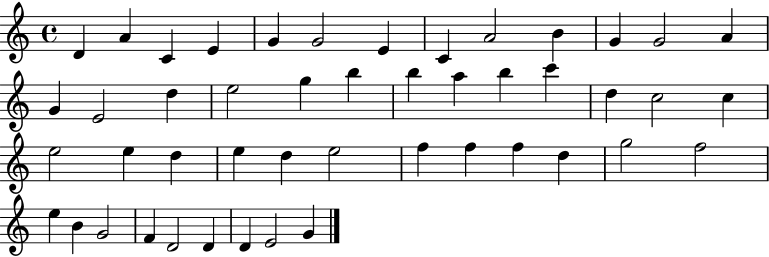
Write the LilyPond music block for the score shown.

{
  \clef treble
  \time 4/4
  \defaultTimeSignature
  \key c \major
  d'4 a'4 c'4 e'4 | g'4 g'2 e'4 | c'4 a'2 b'4 | g'4 g'2 a'4 | \break g'4 e'2 d''4 | e''2 g''4 b''4 | b''4 a''4 b''4 c'''4 | d''4 c''2 c''4 | \break e''2 e''4 d''4 | e''4 d''4 e''2 | f''4 f''4 f''4 d''4 | g''2 f''2 | \break e''4 b'4 g'2 | f'4 d'2 d'4 | d'4 e'2 g'4 | \bar "|."
}